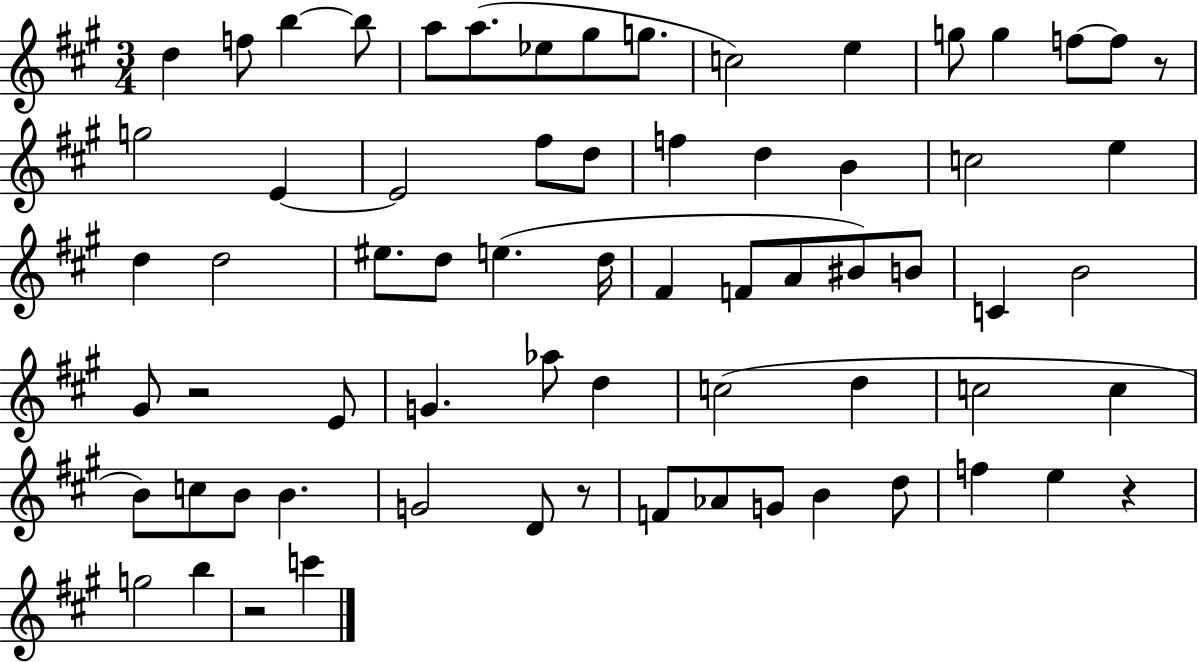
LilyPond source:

{
  \clef treble
  \numericTimeSignature
  \time 3/4
  \key a \major
  d''4 f''8 b''4~ b''8 | a''8 a''8.( ees''8 gis''8 g''8. | c''2) e''4 | g''8 g''4 f''8~ f''8 r8 | \break g''2 e'4~ | e'2 fis''8 d''8 | f''4 d''4 b'4 | c''2 e''4 | \break d''4 d''2 | eis''8. d''8 e''4.( d''16 | fis'4 f'8 a'8 bis'8) b'8 | c'4 b'2 | \break gis'8 r2 e'8 | g'4. aes''8 d''4 | c''2( d''4 | c''2 c''4 | \break b'8) c''8 b'8 b'4. | g'2 d'8 r8 | f'8 aes'8 g'8 b'4 d''8 | f''4 e''4 r4 | \break g''2 b''4 | r2 c'''4 | \bar "|."
}